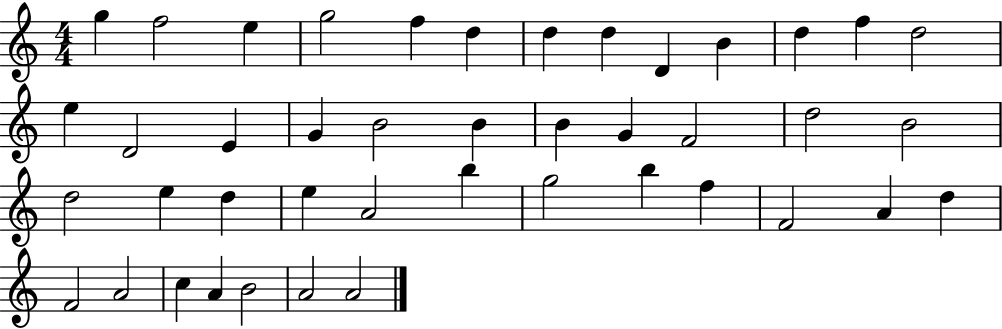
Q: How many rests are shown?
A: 0